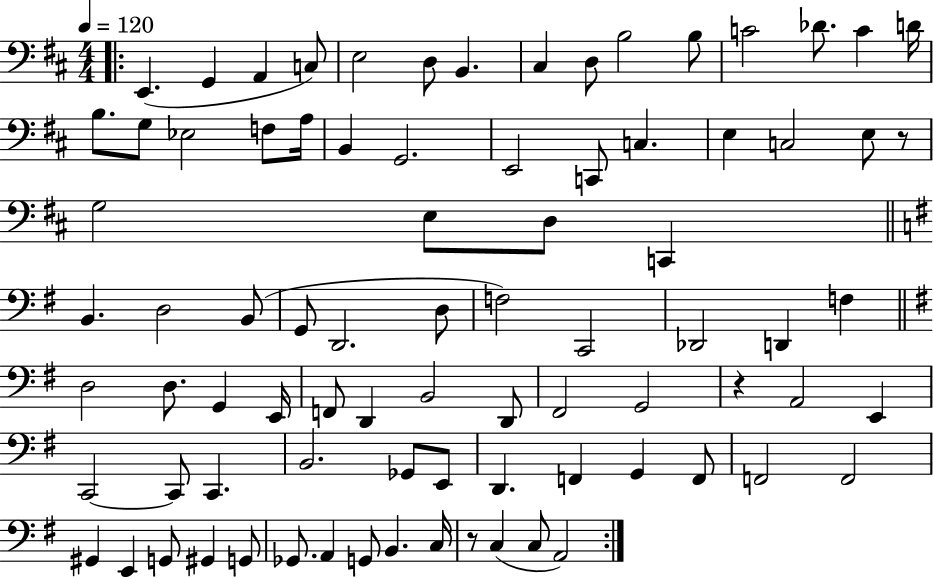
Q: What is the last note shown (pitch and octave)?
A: A2